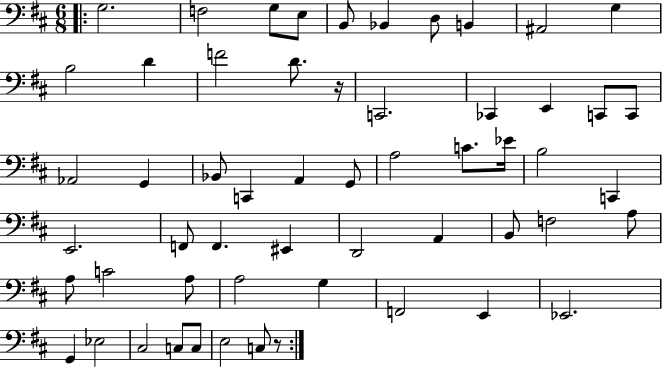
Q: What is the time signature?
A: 6/8